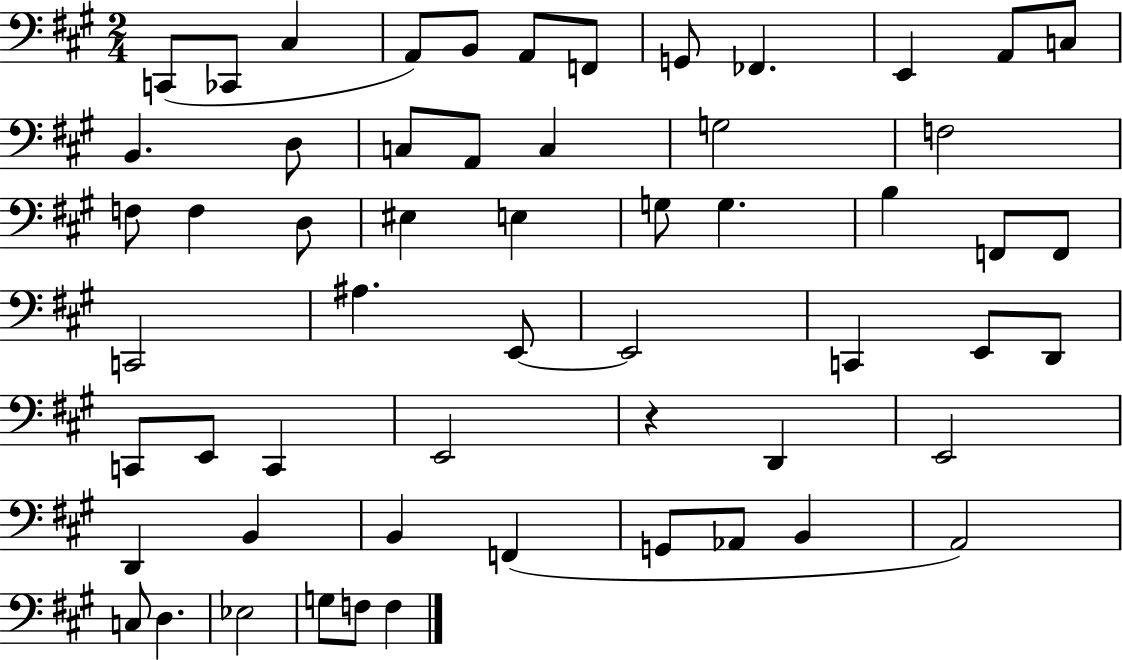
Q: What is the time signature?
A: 2/4